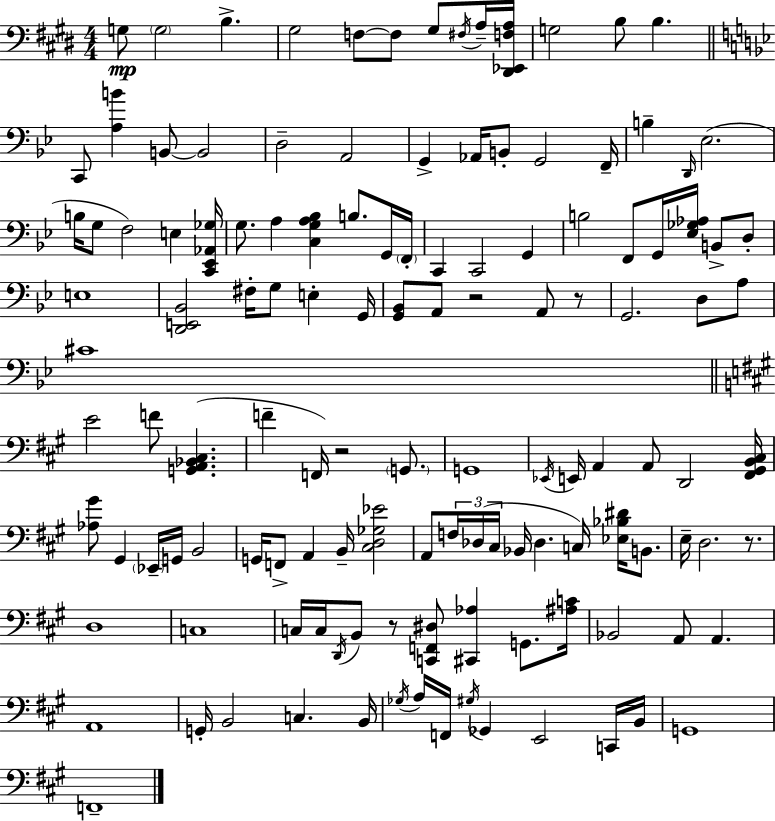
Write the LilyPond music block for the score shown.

{
  \clef bass
  \numericTimeSignature
  \time 4/4
  \key e \major
  g8\mp \parenthesize g2 b4.-> | gis2 f8~ f8 gis8 \acciaccatura { fis16 } a16-- <dis, ees, f a>16 | g2 b8 b4. | \bar "||" \break \key g \minor c,8 <a b'>4 b,8~ b,2 | d2-- a,2 | g,4-> aes,16 b,8-. g,2 f,16-- | b4-- \grace { d,16 } ees2.( | \break b16 g8 f2) e4 <c, ees, aes, ges>16 | g8. a4 <c g a bes>4 b8. g,16 \parenthesize f,16-. | c,4 c,2 g,4 | b2 f,8 g,16 <ees ges aes>16 b,8-> d8-. | \break e1 | <d, e, bes,>2 fis16-. g8 e4-. g,16 | <g, bes,>8 a,8 r2 a,8 r8 | g,2. d8 a8 | \break cis'1 | \bar "||" \break \key a \major e'2 f'8 <g, a, bes, cis>4.( | f'4-- f,16) r2 \parenthesize g,8. | g,1 | \acciaccatura { ees,16 } e,16 a,4 a,8 d,2 <fis, gis, b, cis>16 | \break <aes gis'>8 gis,4 \parenthesize ees,16-- g,16 b,2 | g,16 f,8-> a,4 b,16-- <cis d ges ees'>2 | a,8 \tuplet 3/2 { f16 des16( cis16 } bes,16 des4. c16) <ees bes dis'>16 b,8. | e16-- d2. r8. | \break d1 | c1 | c16 c16 \acciaccatura { d,16 } b,8 r8 <c, f, dis>8 <cis, aes>4 g,8. <ais c'>16 | bes,2 a,8 a,4. | \break a,1 | g,16-. b,2 c4. b,16 | \acciaccatura { ges16 } a16 f,16 \acciaccatura { gis16 } ges,4 e,2 c,16 b,16 | g,1 | \break f,1-- | \bar "|."
}